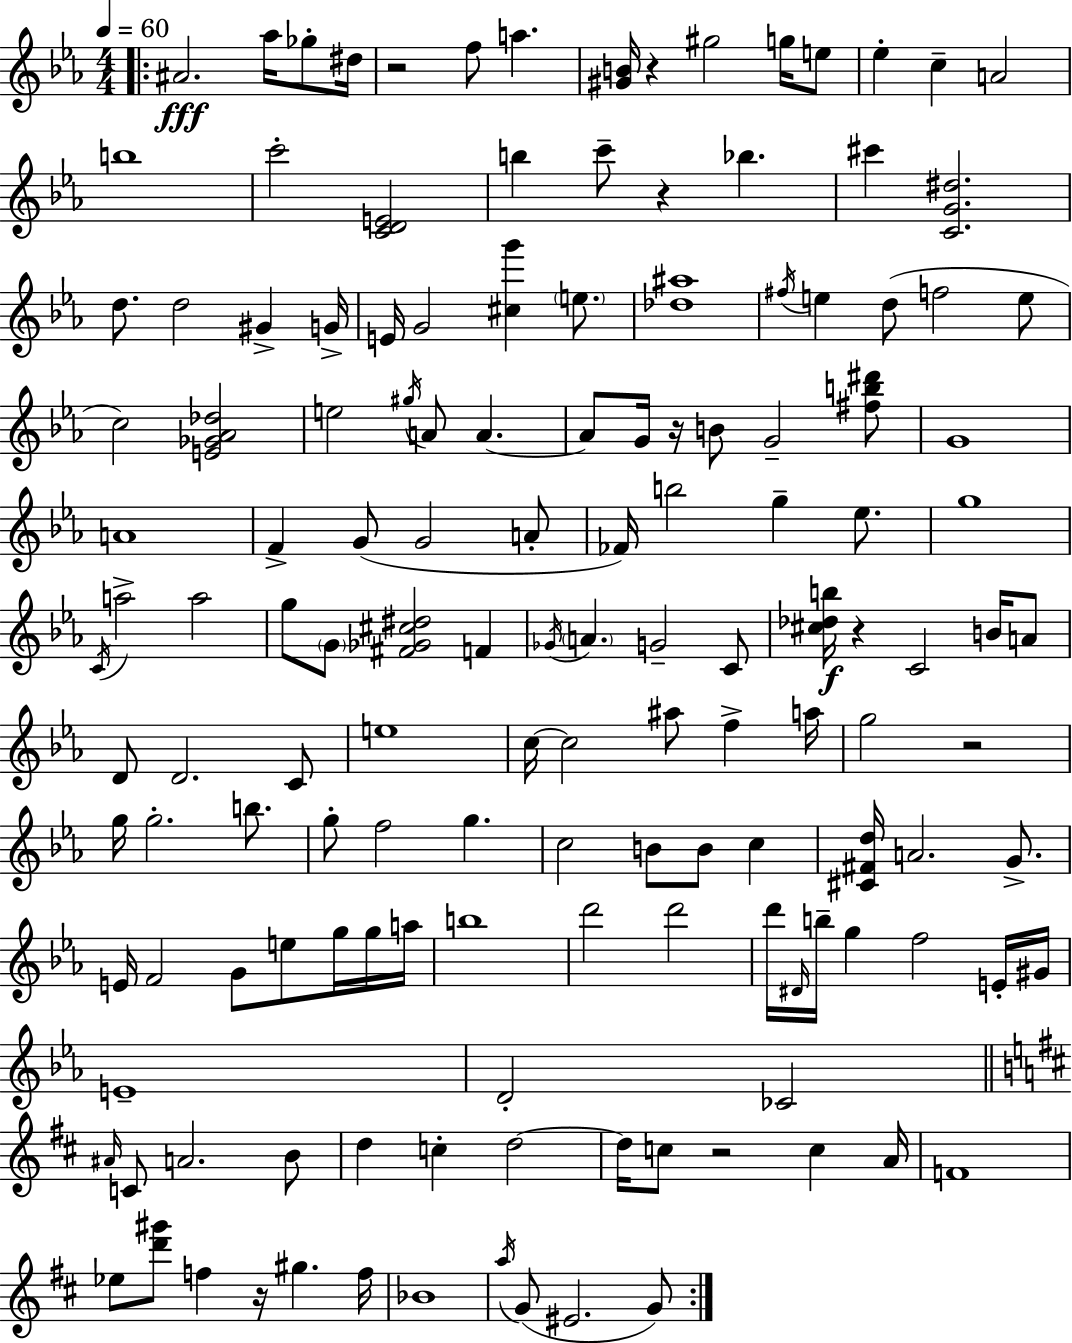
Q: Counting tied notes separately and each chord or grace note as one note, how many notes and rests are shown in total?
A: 145